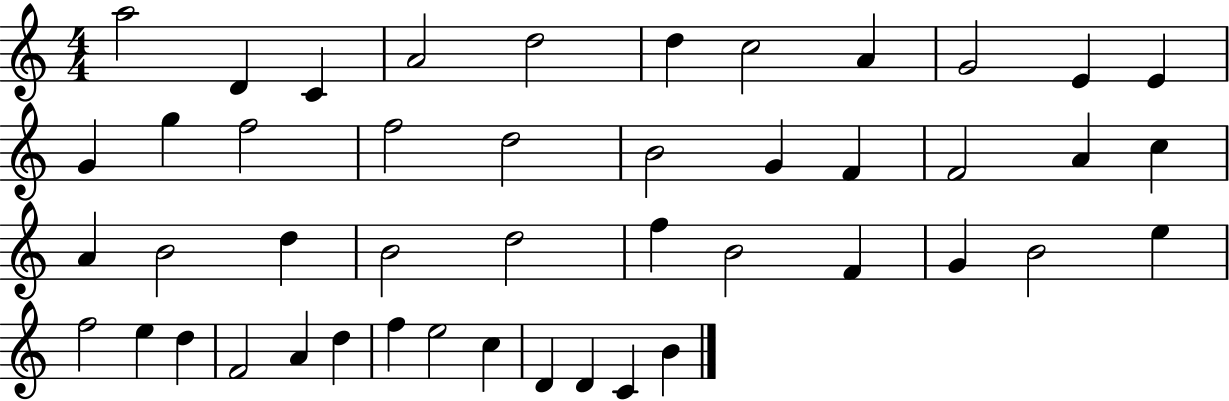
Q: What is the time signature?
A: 4/4